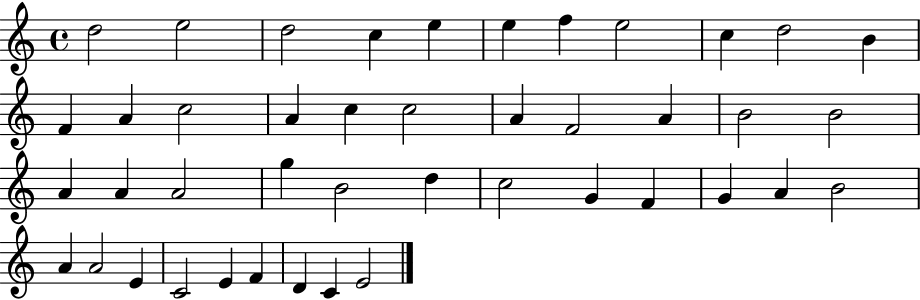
D5/h E5/h D5/h C5/q E5/q E5/q F5/q E5/h C5/q D5/h B4/q F4/q A4/q C5/h A4/q C5/q C5/h A4/q F4/h A4/q B4/h B4/h A4/q A4/q A4/h G5/q B4/h D5/q C5/h G4/q F4/q G4/q A4/q B4/h A4/q A4/h E4/q C4/h E4/q F4/q D4/q C4/q E4/h